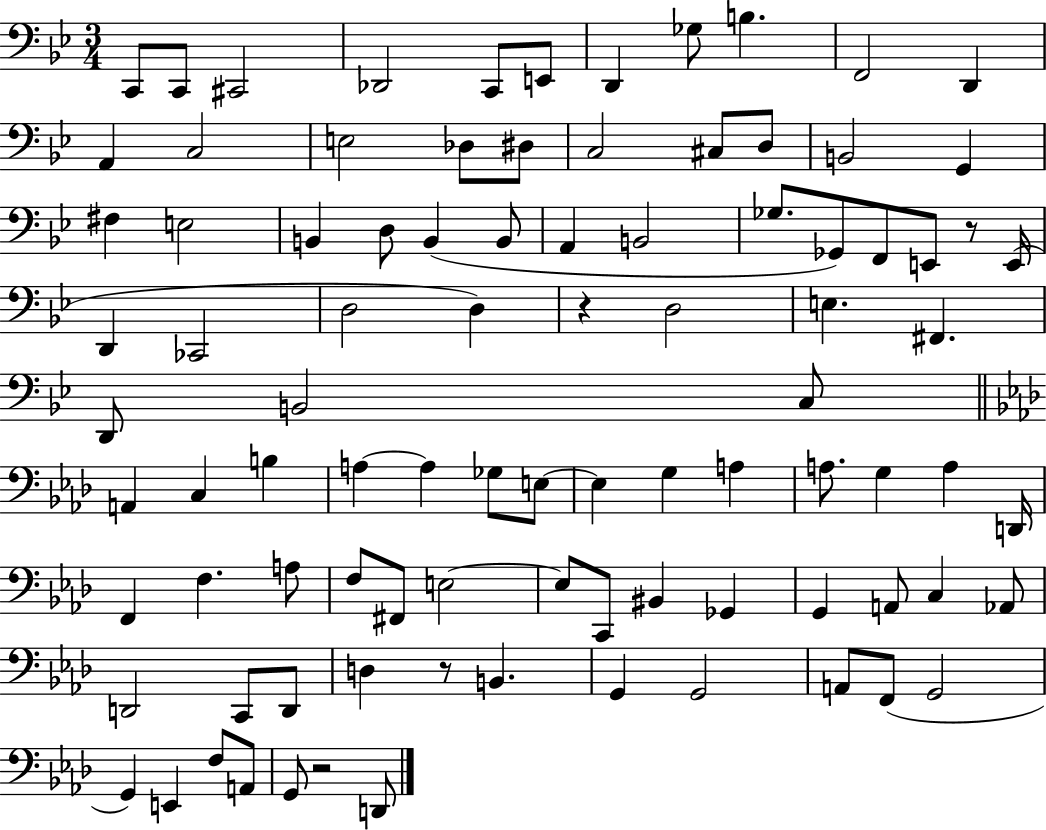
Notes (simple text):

C2/e C2/e C#2/h Db2/h C2/e E2/e D2/q Gb3/e B3/q. F2/h D2/q A2/q C3/h E3/h Db3/e D#3/e C3/h C#3/e D3/e B2/h G2/q F#3/q E3/h B2/q D3/e B2/q B2/e A2/q B2/h Gb3/e. Gb2/e F2/e E2/e R/e E2/s D2/q Cb2/h D3/h D3/q R/q D3/h E3/q. F#2/q. D2/e B2/h C3/e A2/q C3/q B3/q A3/q A3/q Gb3/e E3/e E3/q G3/q A3/q A3/e. G3/q A3/q D2/s F2/q F3/q. A3/e F3/e F#2/e E3/h E3/e C2/e B#2/q Gb2/q G2/q A2/e C3/q Ab2/e D2/h C2/e D2/e D3/q R/e B2/q. G2/q G2/h A2/e F2/e G2/h G2/q E2/q F3/e A2/e G2/e R/h D2/e